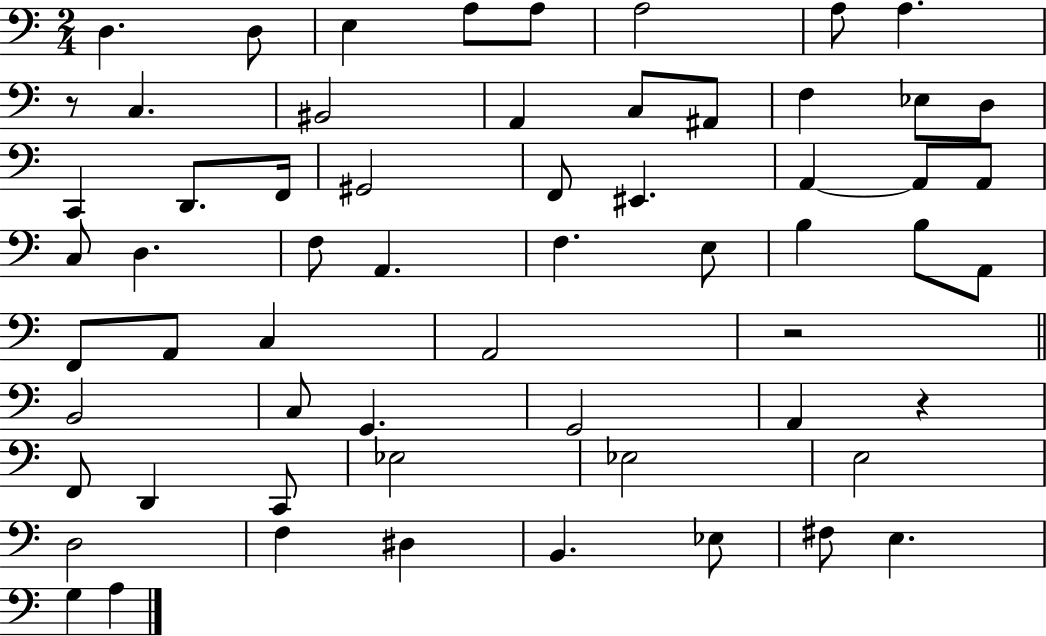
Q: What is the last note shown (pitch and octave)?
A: A3